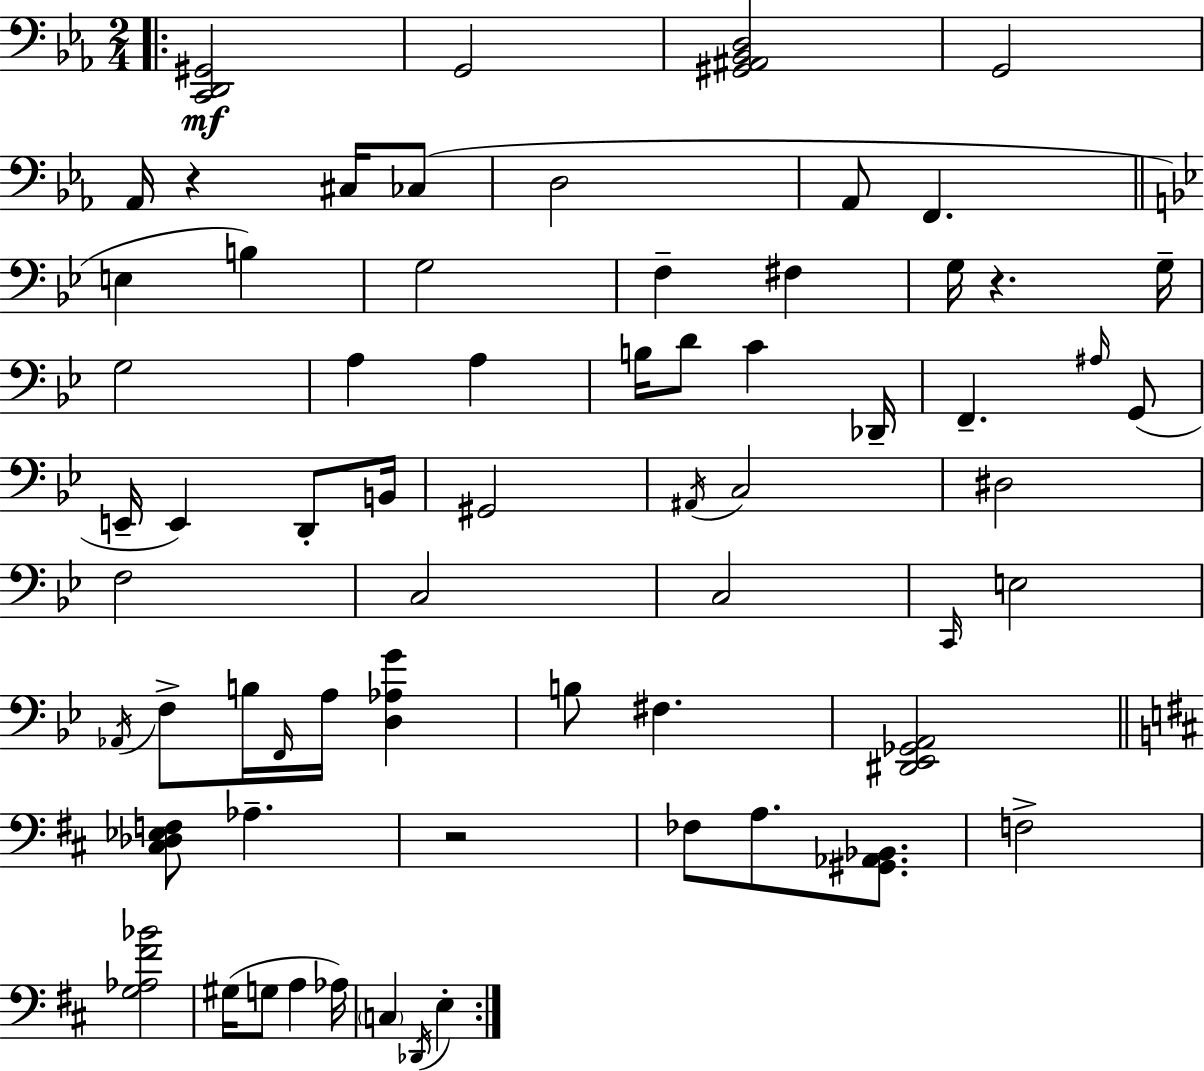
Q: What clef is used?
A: bass